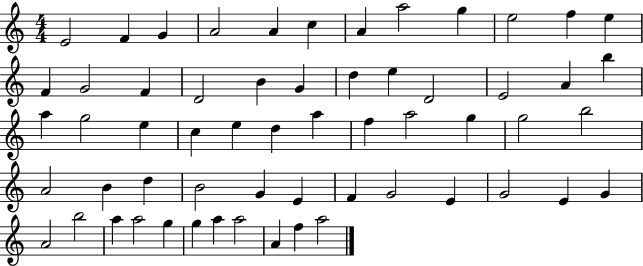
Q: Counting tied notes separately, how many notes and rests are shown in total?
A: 59